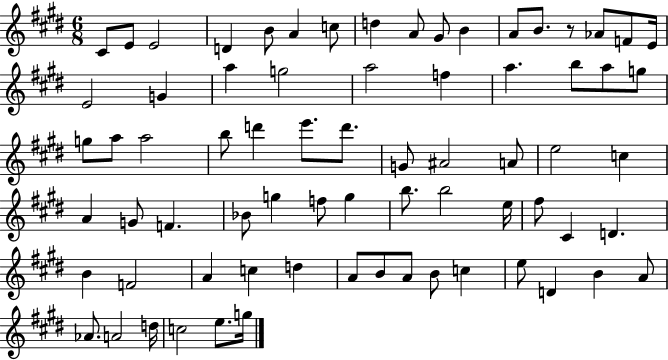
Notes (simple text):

C#4/e E4/e E4/h D4/q B4/e A4/q C5/e D5/q A4/e G#4/e B4/q A4/e B4/e. R/e Ab4/e F4/e E4/s E4/h G4/q A5/q G5/h A5/h F5/q A5/q. B5/e A5/e G5/e G5/e A5/e A5/h B5/e D6/q E6/e. D6/e. G4/e A#4/h A4/e E5/h C5/q A4/q G4/e F4/q. Bb4/e G5/q F5/e G5/q B5/e. B5/h E5/s F#5/e C#4/q D4/q. B4/q F4/h A4/q C5/q D5/q A4/e B4/e A4/e B4/e C5/q E5/e D4/q B4/q A4/e Ab4/e. A4/h D5/s C5/h E5/e. G5/s